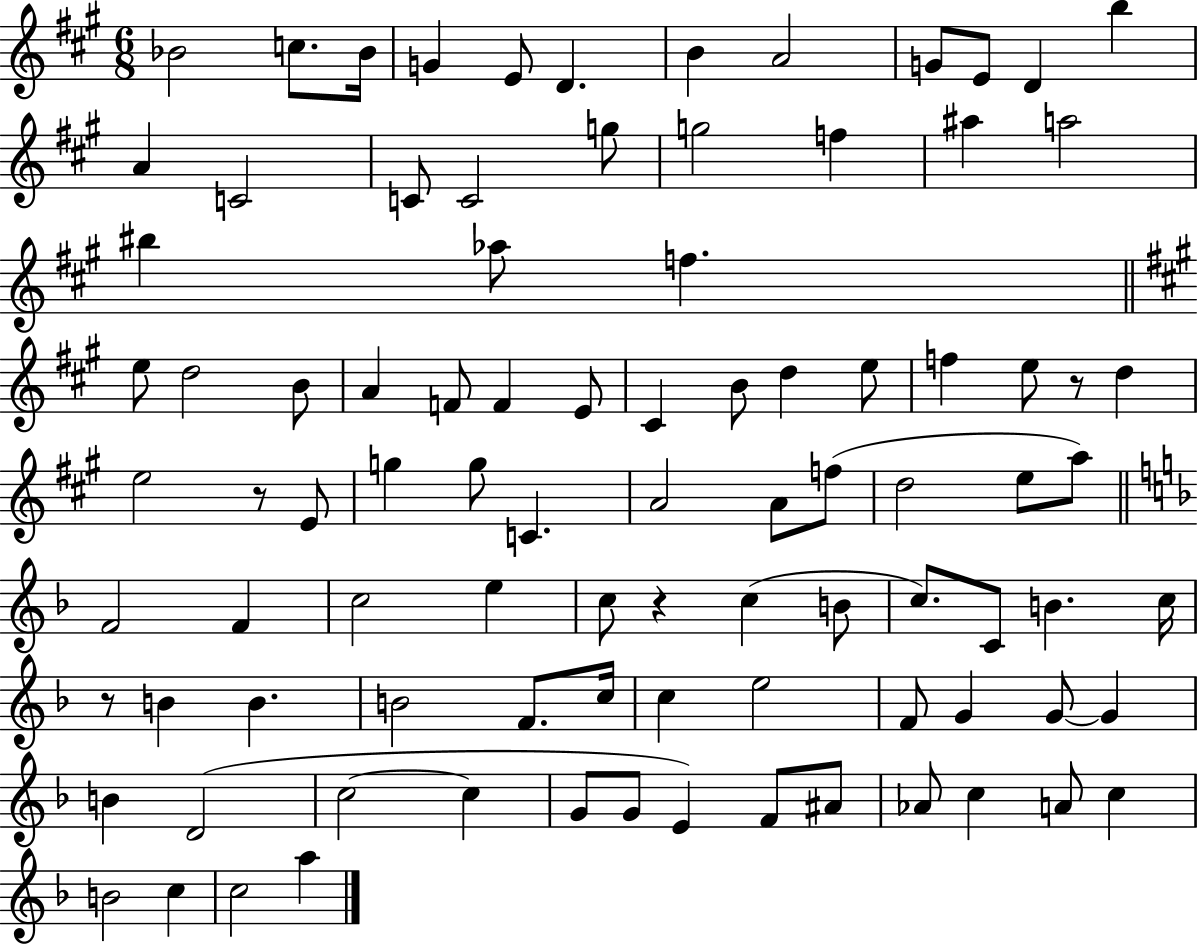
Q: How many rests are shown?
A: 4